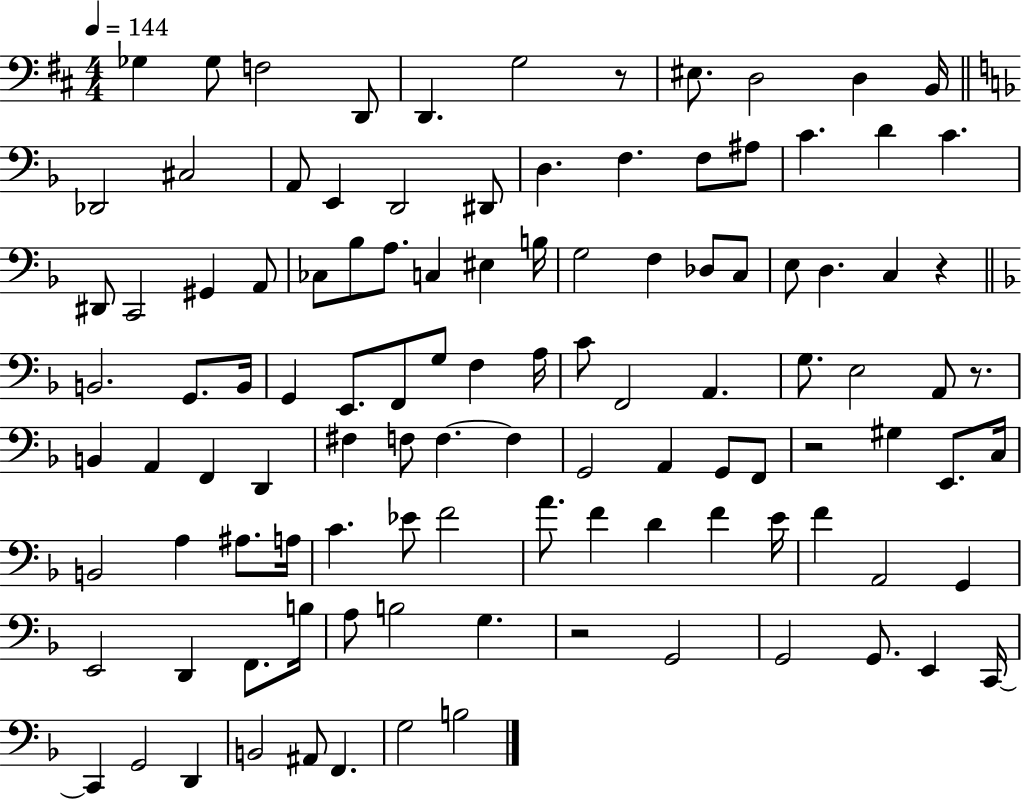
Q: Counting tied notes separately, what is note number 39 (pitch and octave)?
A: D3